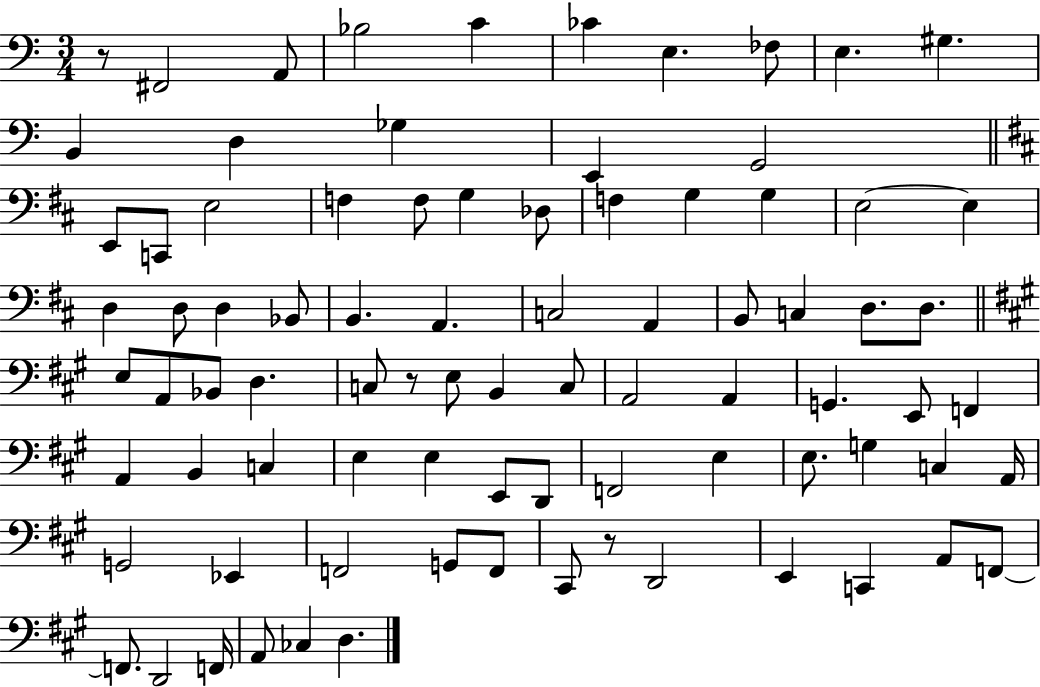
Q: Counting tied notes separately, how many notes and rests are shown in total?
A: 84